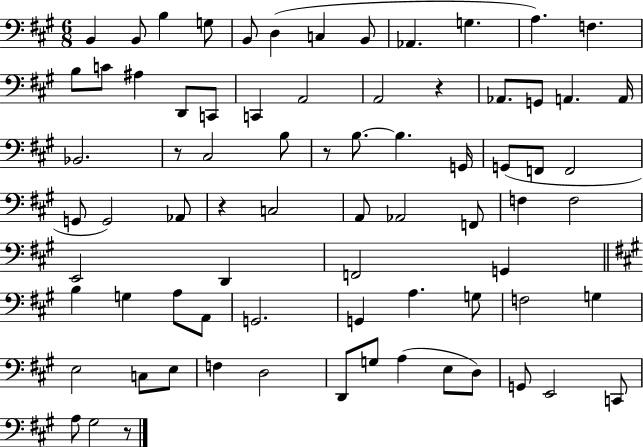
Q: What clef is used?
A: bass